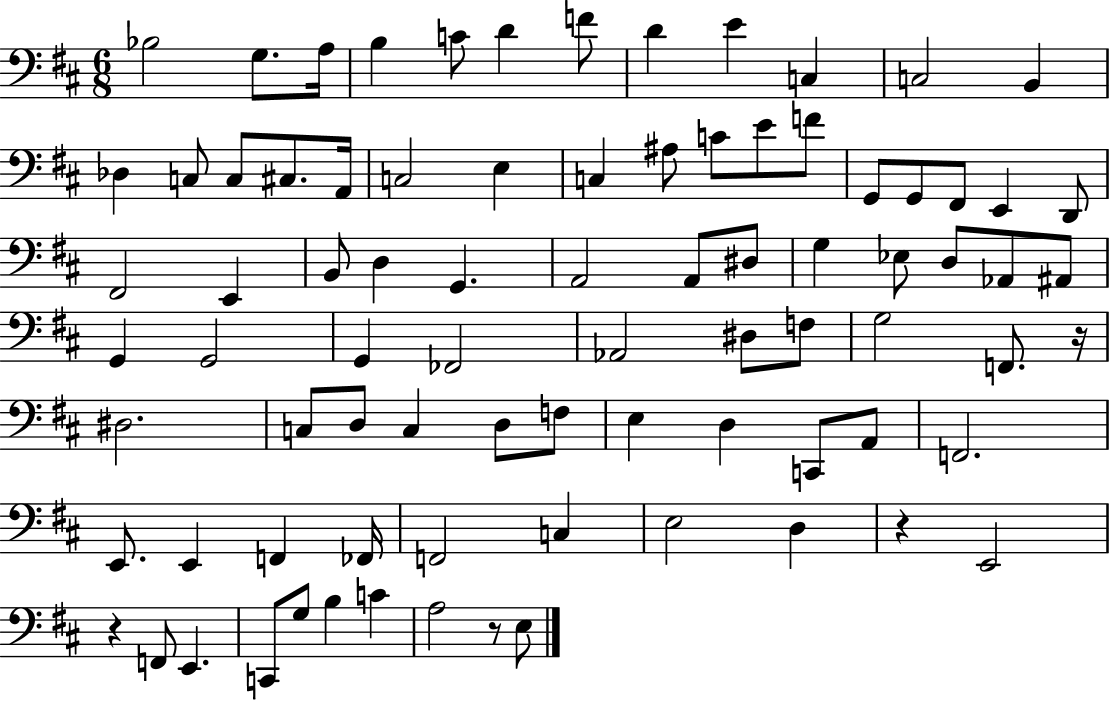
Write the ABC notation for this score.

X:1
T:
M:6/8
L:1/8
K:D clef=bass
_B,4 G,3/2 A,/2 | B,2 =C D2 =F | D2 E2 =C,2 | =C,4 B,,2 |
_D,2 =C, =C, ^C,3/2 A,,/2 | =C,4 E,2 | =C,2 ^A, =C E =F | G,, G,, F,, E,,2 D,, |
F,,4 E,,2 | B,, D,2 G,,3 | A,,4 A,, ^D, | G,2 _E, D, _A,, ^A,, |
G,,2 G,,4 | G,,2 _F,,4 | _A,,4 ^D, =F, | G,4 =F,,3/2 z/2 |
^D,6 | =C, D, =C,2 D, =F, | E,2 D,2 =C,, A,, | =F,,6 |
E,,3/2 E,,2 =F,,2 _F,,/2 | =F,,4 =C,2 | E,4 D,2 | z2 E,,4 |
z2 =F,, E,,3 | =C,, G, B,2 =C2 | A,4 z E, |]